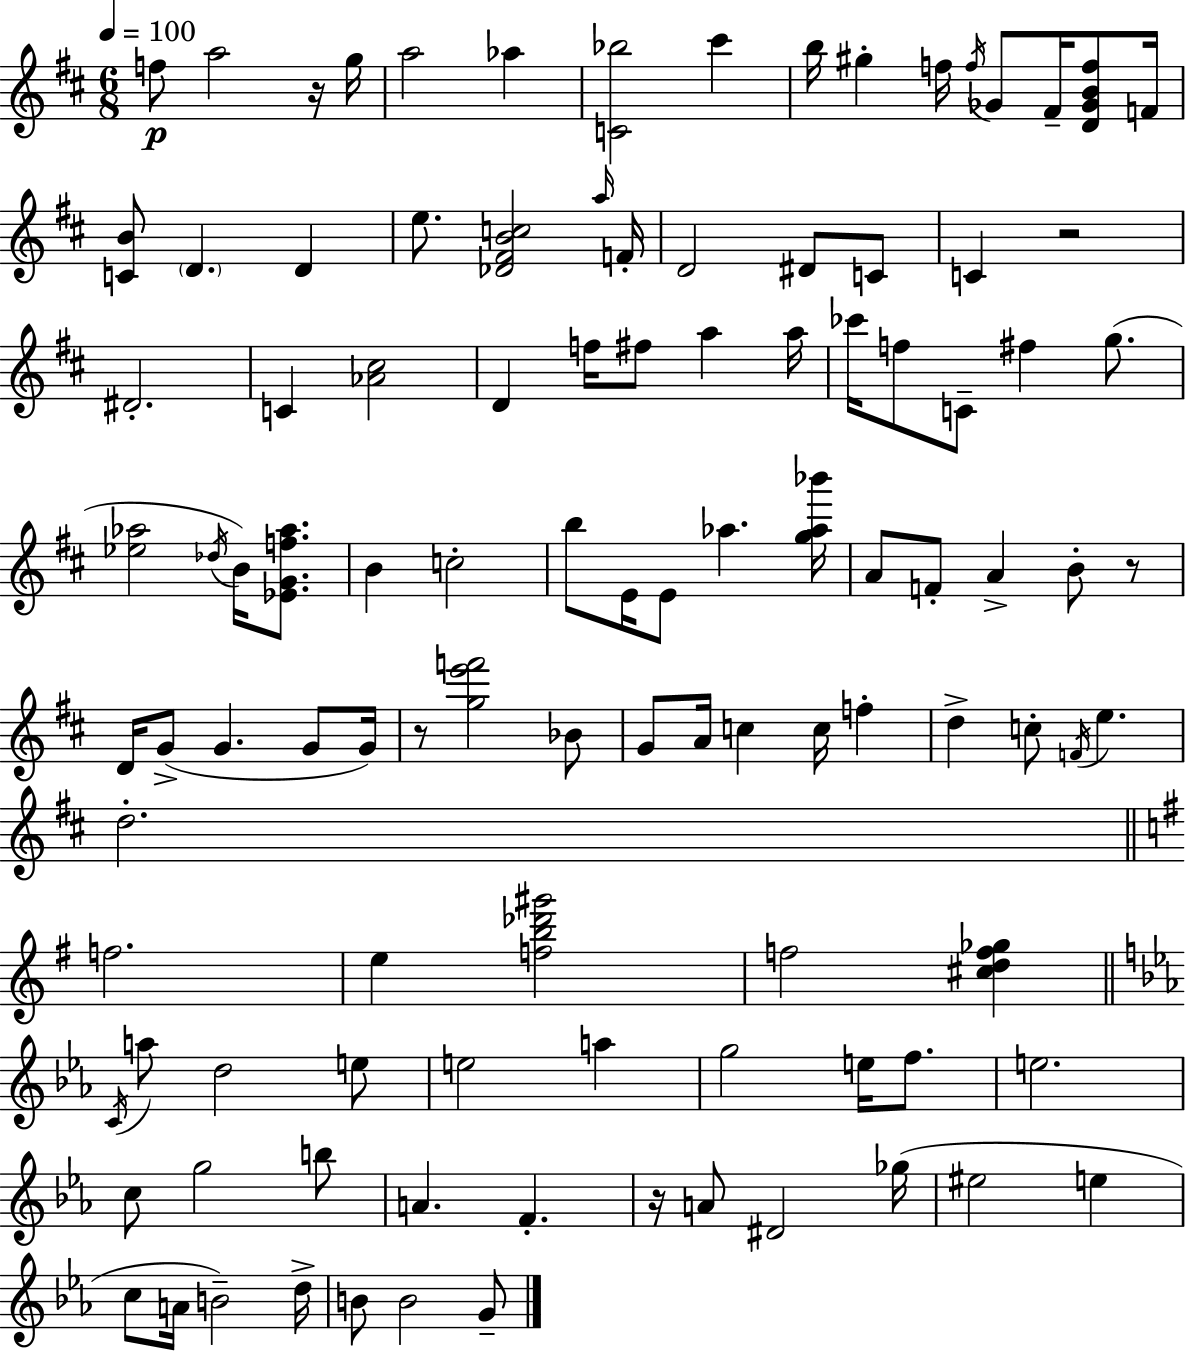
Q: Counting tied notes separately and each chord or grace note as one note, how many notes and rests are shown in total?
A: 108